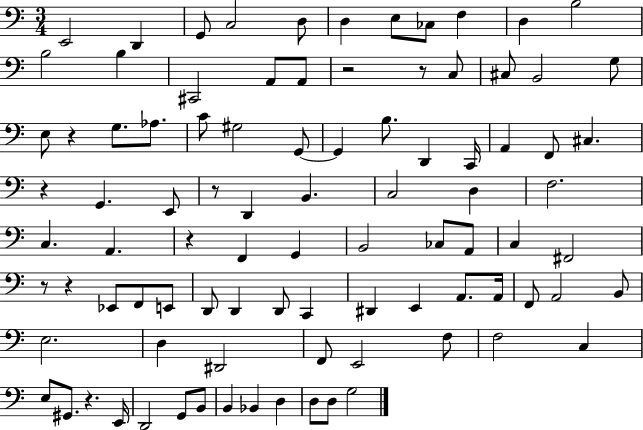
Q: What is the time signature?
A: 3/4